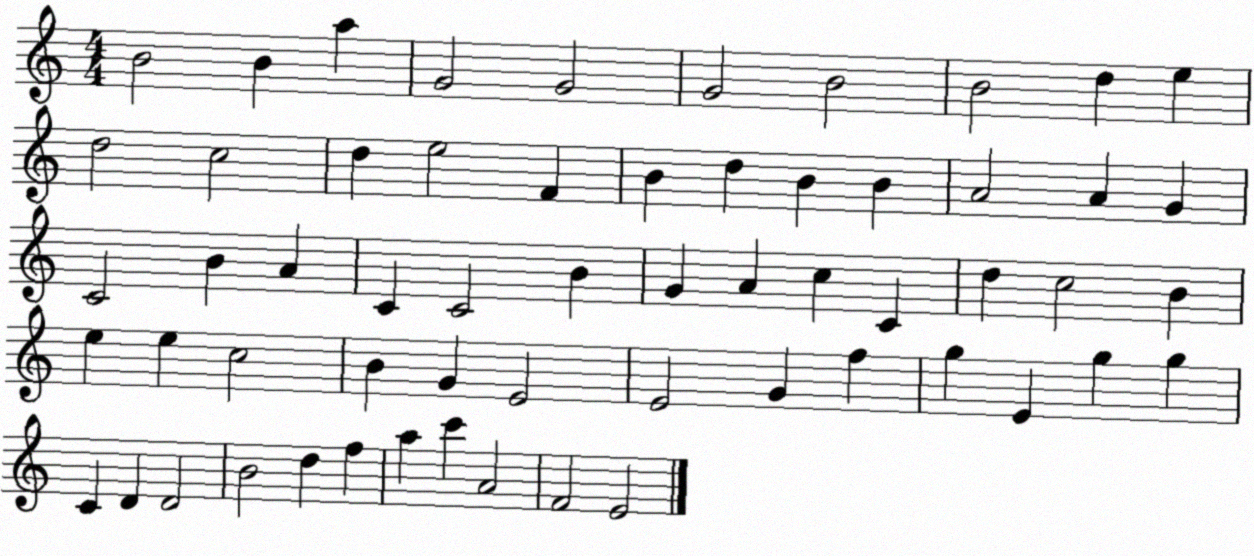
X:1
T:
M:4/4
L:1/8
K:C
B4 B2 a2 | G4 G4 | G4 B4 | B4 d2 e2 |
d4 c4 | d2 e4 F2 | B2 d2 B2 B2 | A4 A2 G2 |
C4 B2 A2 | C2 C4 B2 | G2 A2 c2 C2 | d2 c4 B2 |
e2 e2 c4 | B2 G2 E4 | E4 G2 f2 | g2 E2 g2 g2 |
C2 D2 D4 | B4 d2 f2 | a2 c'2 A4 | F4 E4 |]